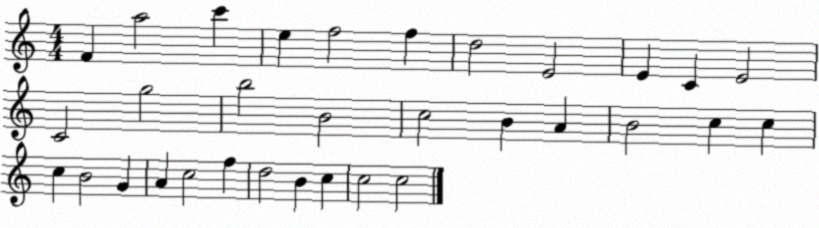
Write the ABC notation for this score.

X:1
T:
M:4/4
L:1/8
K:C
F2 a4 c'2 | e2 f4 f2 | d4 E4 | E2 C2 E4 |
C4 g4 | b4 B4 | c4 B2 A2 | B4 c2 c2 |
c2 B4 G2 | A2 c4 f2 | d4 B2 c2 | c4 c4 |]